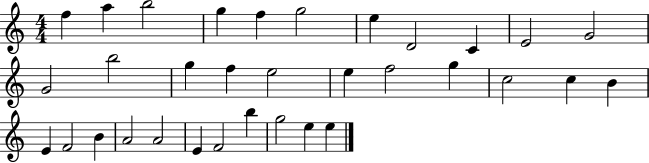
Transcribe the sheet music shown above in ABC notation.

X:1
T:
M:4/4
L:1/8
K:C
f2 a2 b4 | g2 f2 g4 | e2 D4 C2 | E4 G4 |
G4 b4 | g2 f2 e4 | e2 f4 g2 | c4 c2 B2 |
E2 F4 B2 | A4 A4 | E2 F4 b2 | g4 e2 e2 |]